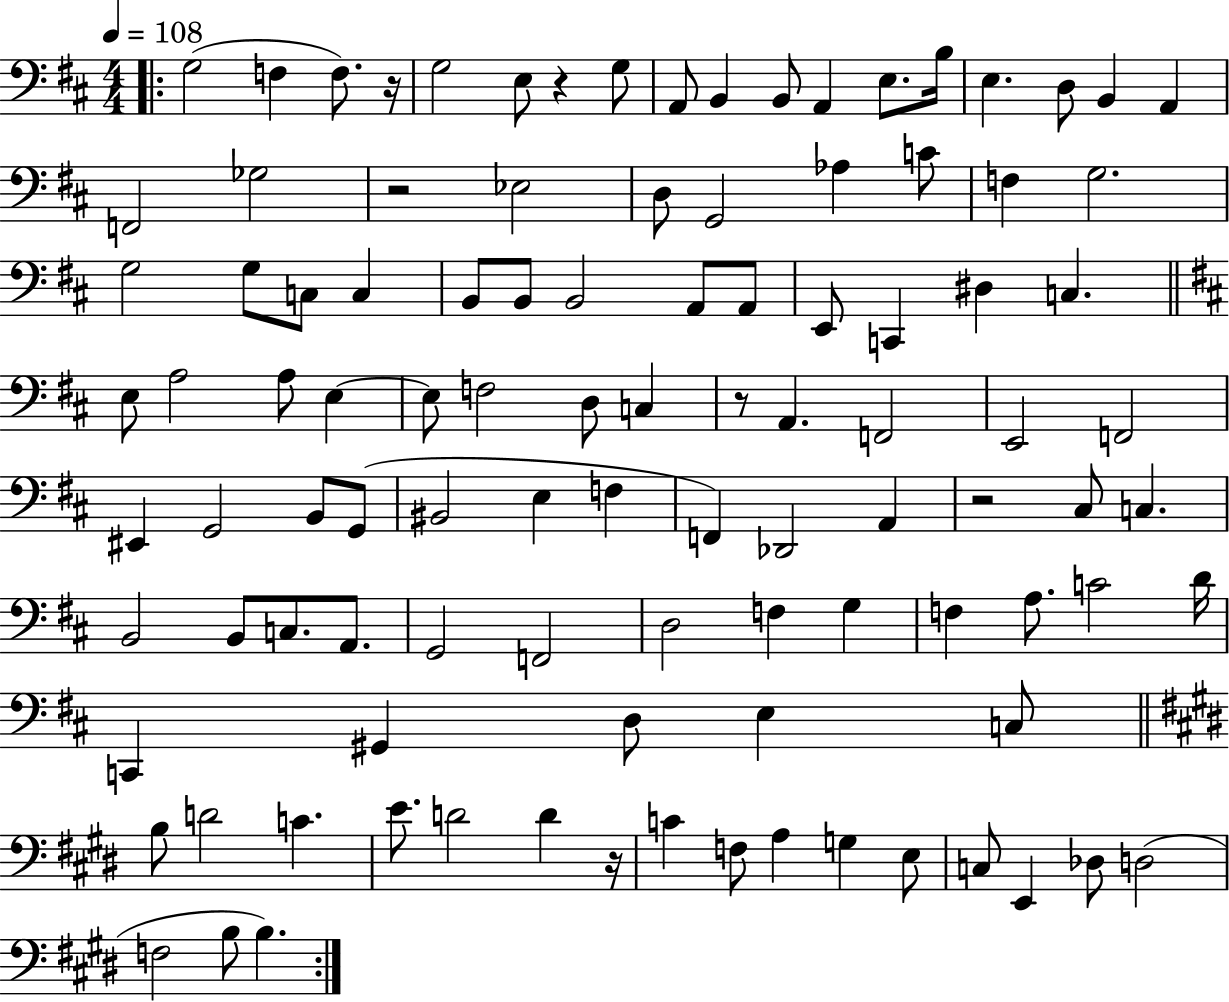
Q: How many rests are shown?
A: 6